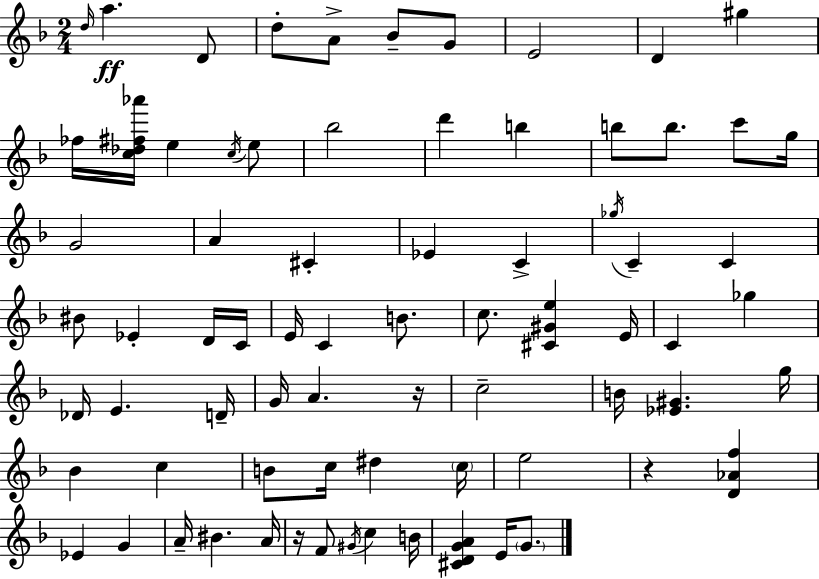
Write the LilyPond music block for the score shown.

{
  \clef treble
  \numericTimeSignature
  \time 2/4
  \key d \minor
  \grace { d''16 }\ff a''4. d'8 | d''8-. a'8-> bes'8-- g'8 | e'2 | d'4 gis''4 | \break fes''16 <c'' des'' fis'' aes'''>16 e''4 \acciaccatura { c''16 } e''8 | bes''2 | d'''4 b''4 | b''8 b''8. c'''8 g''16 | \break g'2 | a'4 cis'4-. | ees'4 c'4-> | \acciaccatura { ges''16 } c'4-- c'4 | \break bis'8 ees'4-. d'16 c'16 | e'16 c'4 b'8. | c''8. <cis' gis' e''>4 e'16 | c'4 ges''4 | \break des'16 e'4. d'16-- | g'16 a'4. r16 | c''2-- | b'16 <ees' gis'>4. g''16 | \break bes'4 c''4 | b'8 c''16 dis''4 \parenthesize c''16 | e''2 | r4 <d' aes' f''>4 | \break ees'4 g'4 | a'16-- bis'4. a'16 | r16 f'8 \acciaccatura { gis'16 } c''4 b'16 | <cis' d' g' a'>4 e'16 \parenthesize g'8. | \break \bar "|."
}